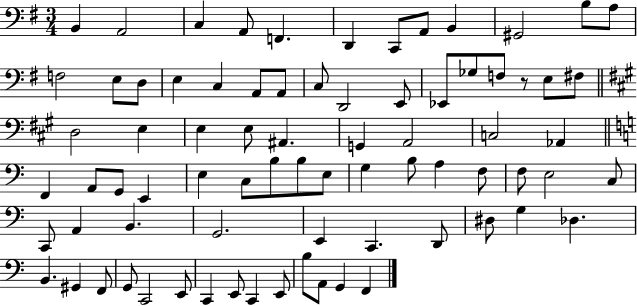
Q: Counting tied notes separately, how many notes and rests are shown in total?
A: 77